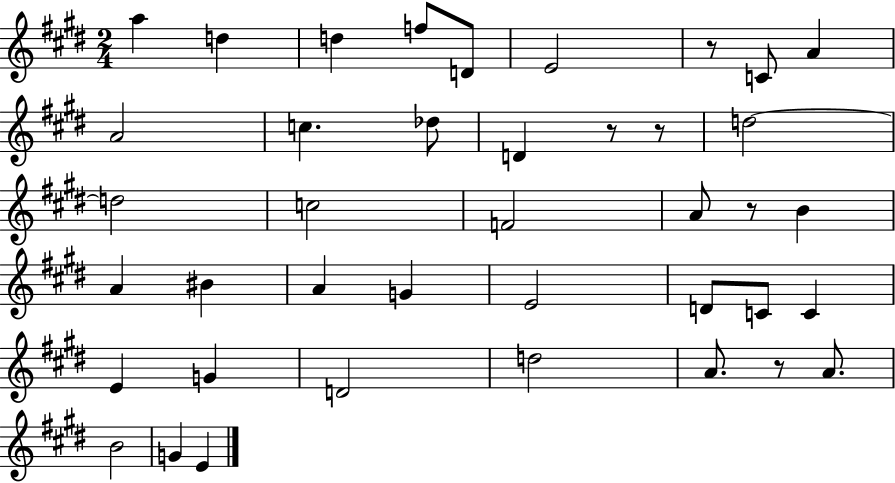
A5/q D5/q D5/q F5/e D4/e E4/h R/e C4/e A4/q A4/h C5/q. Db5/e D4/q R/e R/e D5/h D5/h C5/h F4/h A4/e R/e B4/q A4/q B#4/q A4/q G4/q E4/h D4/e C4/e C4/q E4/q G4/q D4/h D5/h A4/e. R/e A4/e. B4/h G4/q E4/q